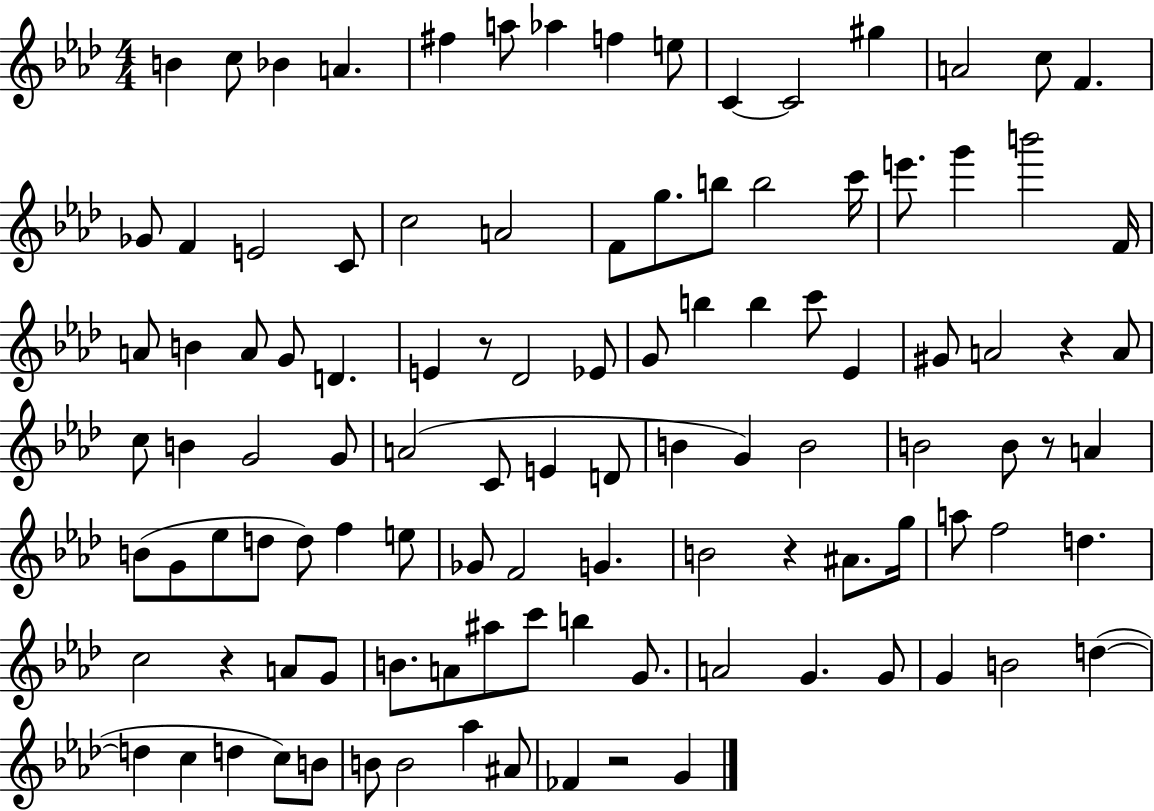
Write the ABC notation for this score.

X:1
T:
M:4/4
L:1/8
K:Ab
=B2 c _B2 =A3 | ^f2 =a _a2 =f2 =e | C2- C4 ^g2 | =A4 c F3 |
_G F2 =E4 C | c4 =A4 | F g3/2 =b =b4 c'/2 | =e'3/2 g'2 =b'4 F/2 |
=A =B2 =A G =D3 | =E2 z D4 _E | G =b2 =b2 c' E2 | ^G =A4 z2 =A |
c =B2 G4 G | (=A4 C =E2 =D | =B2 G2) =B4 | =B4 =B z =A2 |
(=B G e =d =d) f2 =e | _G F4 =G3 | =B4 z2 ^A3/2 g/2 | =a f4 =d3 |
c4 z2 =A G | =B3/2 =A ^a c' =b2 G3/2 | =A4 G3 G | G2 =B4 (=d2- |
=d2 c2 =d2 c) =B | =B =B4 a2 ^A | _F2 z4 G2 |]